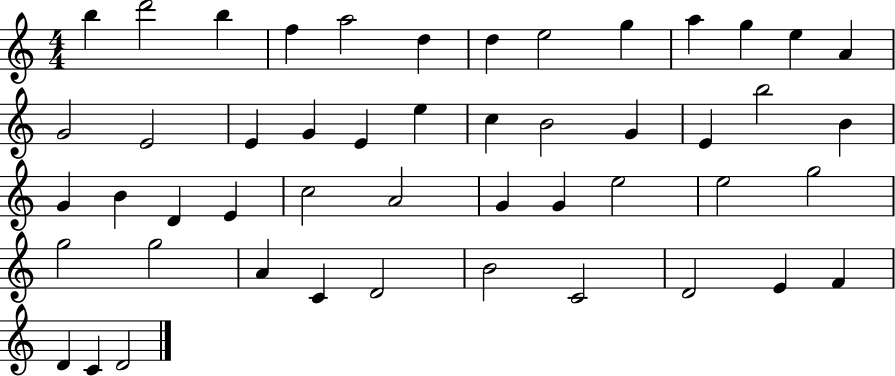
X:1
T:
M:4/4
L:1/8
K:C
b2 d'4 b2 | f2 a4 d2 | d2 e4 g2 | a2 g2 e2 A2 |
G4 E4 | E2 G2 E2 e2 | c2 B4 G2 | E2 b4 B2 |
G2 B2 D2 E2 | c4 A4 | G2 G2 e4 | e4 g4 |
g4 g4 | A2 C2 D4 | B4 C4 | D4 E2 F2 |
D2 C2 D4 |]